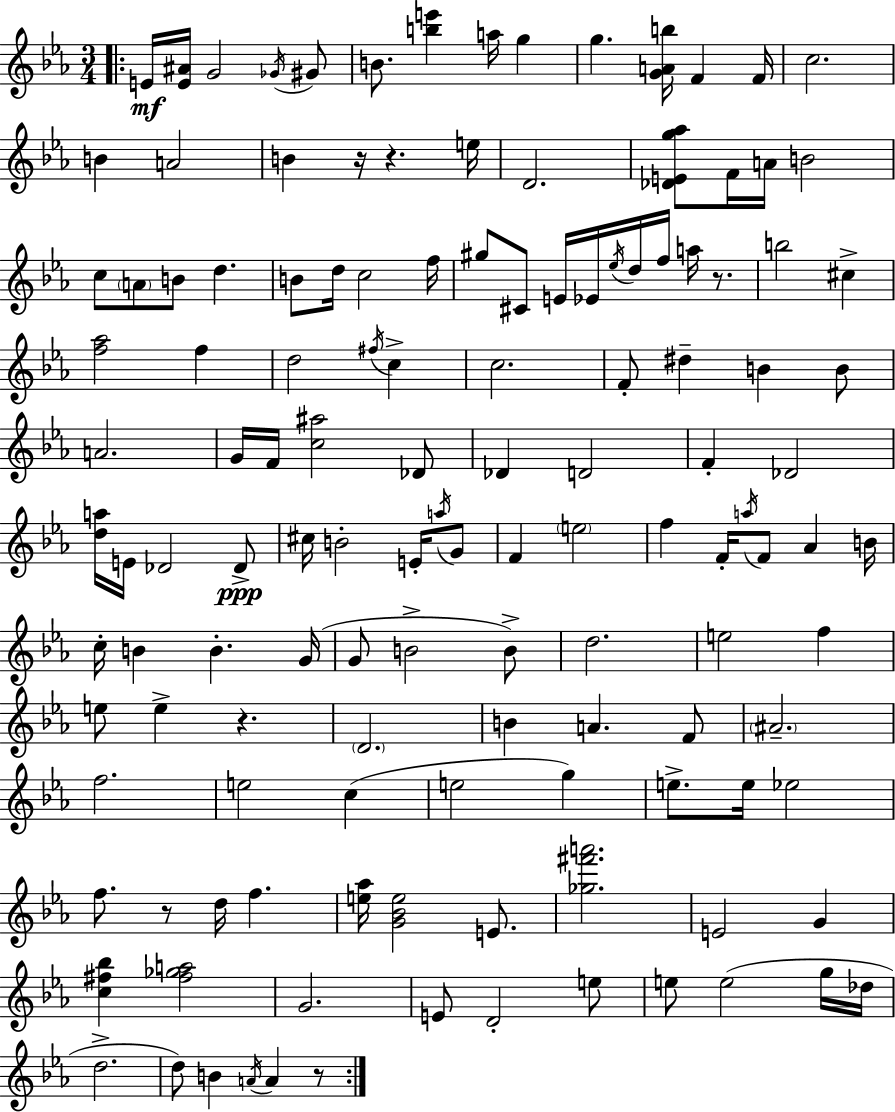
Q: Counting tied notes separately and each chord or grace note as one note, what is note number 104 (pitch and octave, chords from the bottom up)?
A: D5